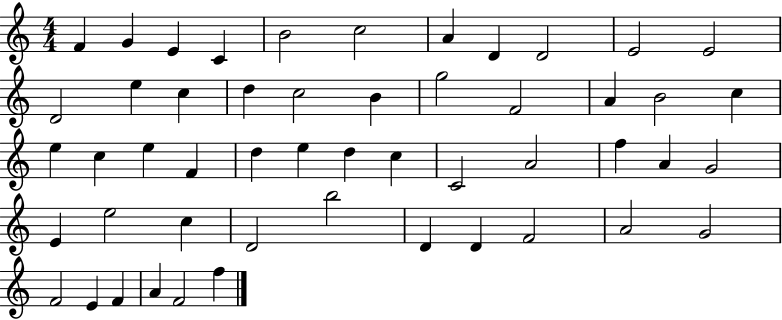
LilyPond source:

{
  \clef treble
  \numericTimeSignature
  \time 4/4
  \key c \major
  f'4 g'4 e'4 c'4 | b'2 c''2 | a'4 d'4 d'2 | e'2 e'2 | \break d'2 e''4 c''4 | d''4 c''2 b'4 | g''2 f'2 | a'4 b'2 c''4 | \break e''4 c''4 e''4 f'4 | d''4 e''4 d''4 c''4 | c'2 a'2 | f''4 a'4 g'2 | \break e'4 e''2 c''4 | d'2 b''2 | d'4 d'4 f'2 | a'2 g'2 | \break f'2 e'4 f'4 | a'4 f'2 f''4 | \bar "|."
}